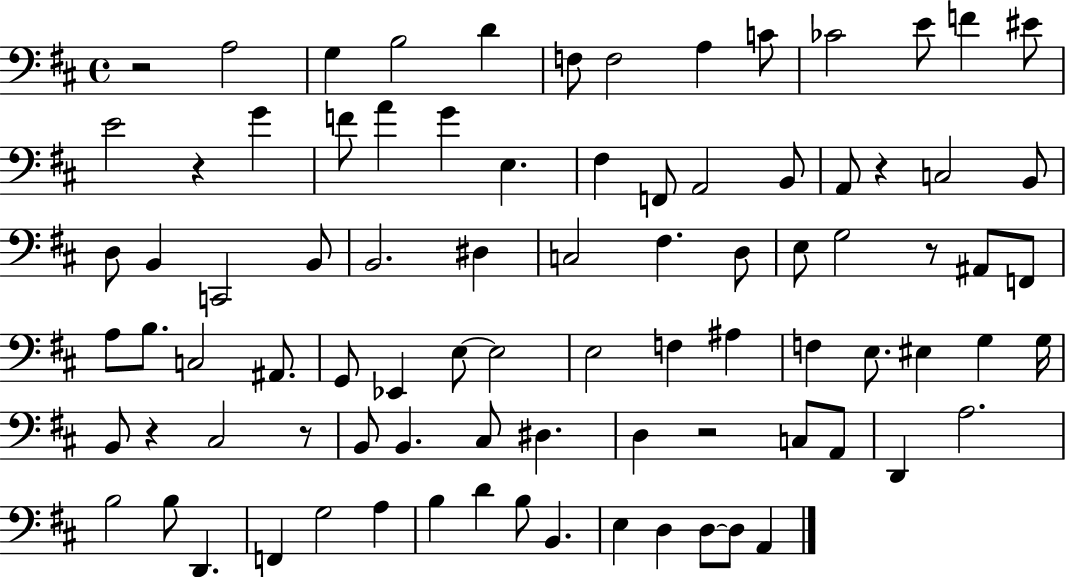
R/h A3/h G3/q B3/h D4/q F3/e F3/h A3/q C4/e Cb4/h E4/e F4/q E#4/e E4/h R/q G4/q F4/e A4/q G4/q E3/q. F#3/q F2/e A2/h B2/e A2/e R/q C3/h B2/e D3/e B2/q C2/h B2/e B2/h. D#3/q C3/h F#3/q. D3/e E3/e G3/h R/e A#2/e F2/e A3/e B3/e. C3/h A#2/e. G2/e Eb2/q E3/e E3/h E3/h F3/q A#3/q F3/q E3/e. E#3/q G3/q G3/s B2/e R/q C#3/h R/e B2/e B2/q. C#3/e D#3/q. D3/q R/h C3/e A2/e D2/q A3/h. B3/h B3/e D2/q. F2/q G3/h A3/q B3/q D4/q B3/e B2/q. E3/q D3/q D3/e D3/e A2/q